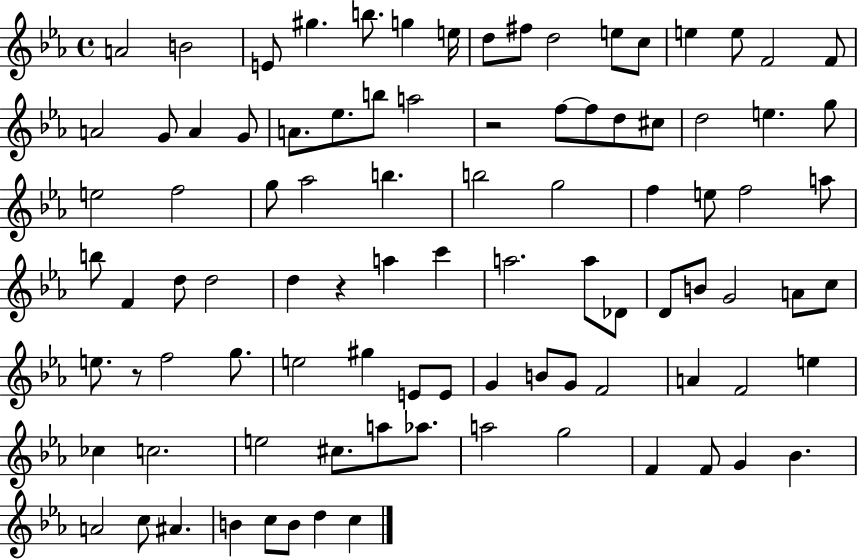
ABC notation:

X:1
T:
M:C
L:1/8
K:Eb
=A4 =B4 | =E ^g3 =b3/2 =g2 =e/2 | d ^f d4 =e c | =e2 =e F4 F |
=A4 G =A2 G | =A3/2 e3/2 =b =a4 | z4 f- f d ^c | d4 =e3 g |
=e4 f4 | g a4 =b3 | =b4 g4 | f2 =e f4 =a |
=b F2 d d4 | d2 z2 =a2 c'2 | =a6 =a _D | D =B G4 =A c |
=e3/2 z f4 g3/2 | =e4 ^g2 =E =E | G2 =B G F4 | =A2 F4 =e2 |
_c2 =c6 | =e4 ^c3/2 =a _a3/2 | =a4 g4 | F2 F G2 B3 |
=A4 c ^A3 | =B2 c =B d2 c2 |]